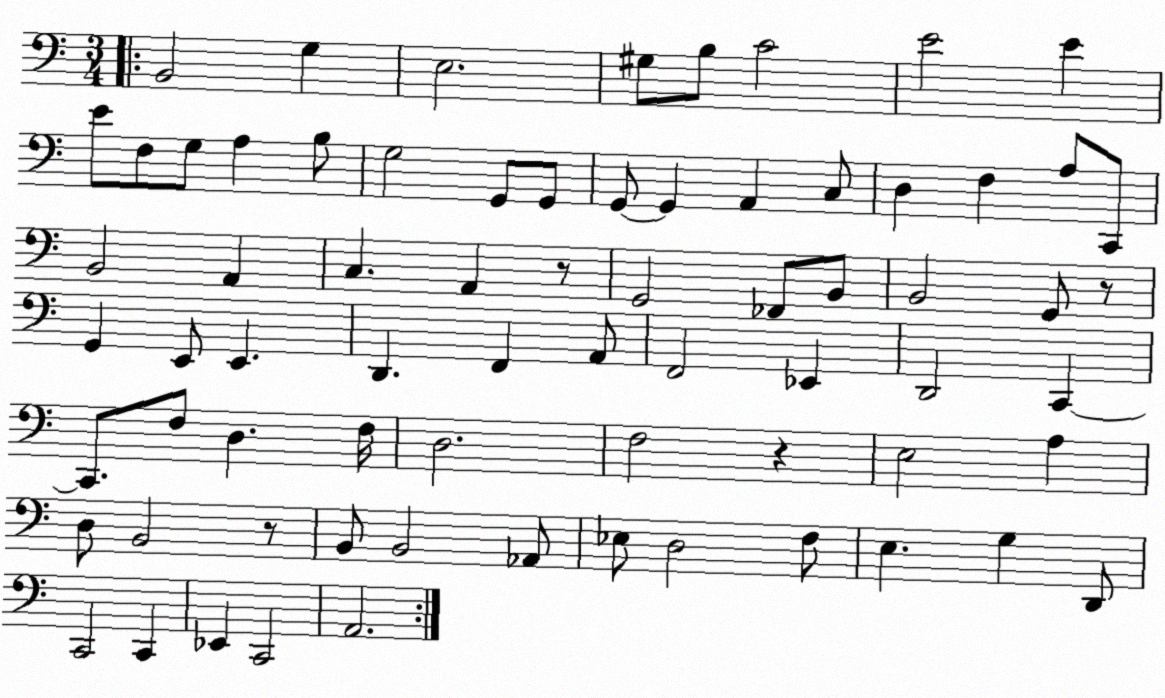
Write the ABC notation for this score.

X:1
T:
M:3/4
L:1/8
K:C clef=bass
|: B,,4 G,2 | E,6 | ^G, B, C4 | E4 E2 |
E F, G, A,2 B, | G,4 G,, G,, | G,,- G,,2 A,,2 C, | D,2 F,2 A, C,, |
B,,4 A,,2 | C,3 A,,2 z | G,,4 _F,, B,, | B,,4 G,, z |
G,,2 E,, E,,3 | D,,3 F,,2 A,, | F,,4 _E,,2 | D,,4 C,,2- |
C,,3/2 F, D,3 F,/2 | D,6 | F,4 z2 | E,4 A,2 |
D, B,,4 z | B,, B,,4 _A,, | _E, D,4 F, | E,3 G,2 D,, |
C,,4 C,,2 | _E,,2 C,,4 | A,,6 :|